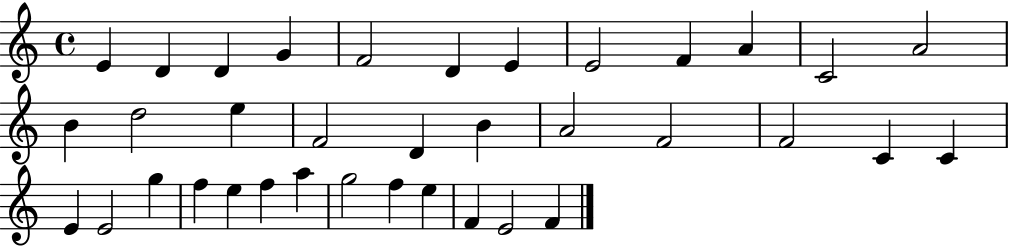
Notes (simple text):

E4/q D4/q D4/q G4/q F4/h D4/q E4/q E4/h F4/q A4/q C4/h A4/h B4/q D5/h E5/q F4/h D4/q B4/q A4/h F4/h F4/h C4/q C4/q E4/q E4/h G5/q F5/q E5/q F5/q A5/q G5/h F5/q E5/q F4/q E4/h F4/q